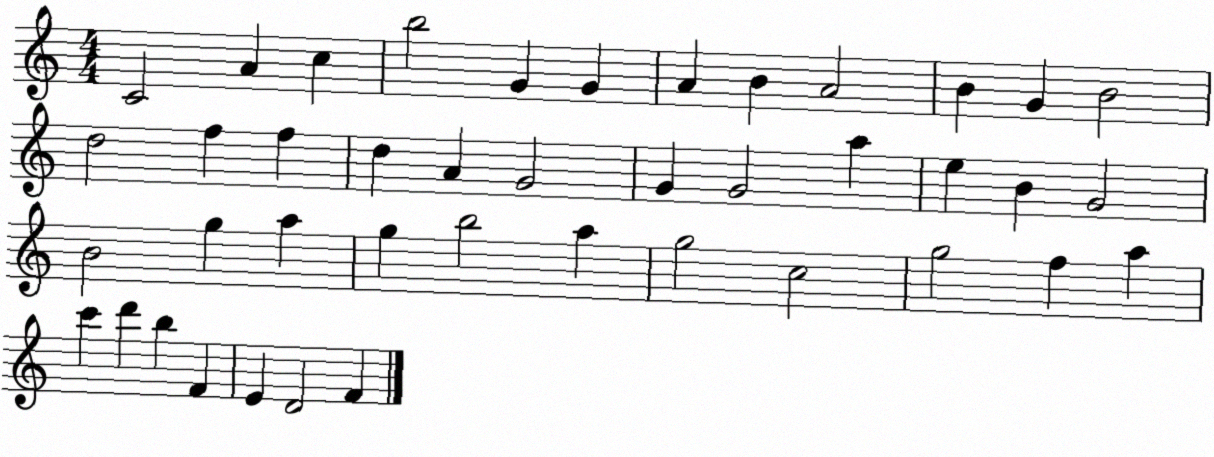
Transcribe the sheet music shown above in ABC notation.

X:1
T:
M:4/4
L:1/8
K:C
C4 A2 c2 | b4 G2 G2 | A2 B2 A4 | B2 G2 B4 |
d4 f2 f2 | d2 A2 G4 | G2 G4 a2 | e2 B2 G4 |
B4 g2 a2 | g2 b4 a2 | g4 c4 | g4 f2 a2 |
c'2 d'2 b2 F2 | E2 D4 F2 |]